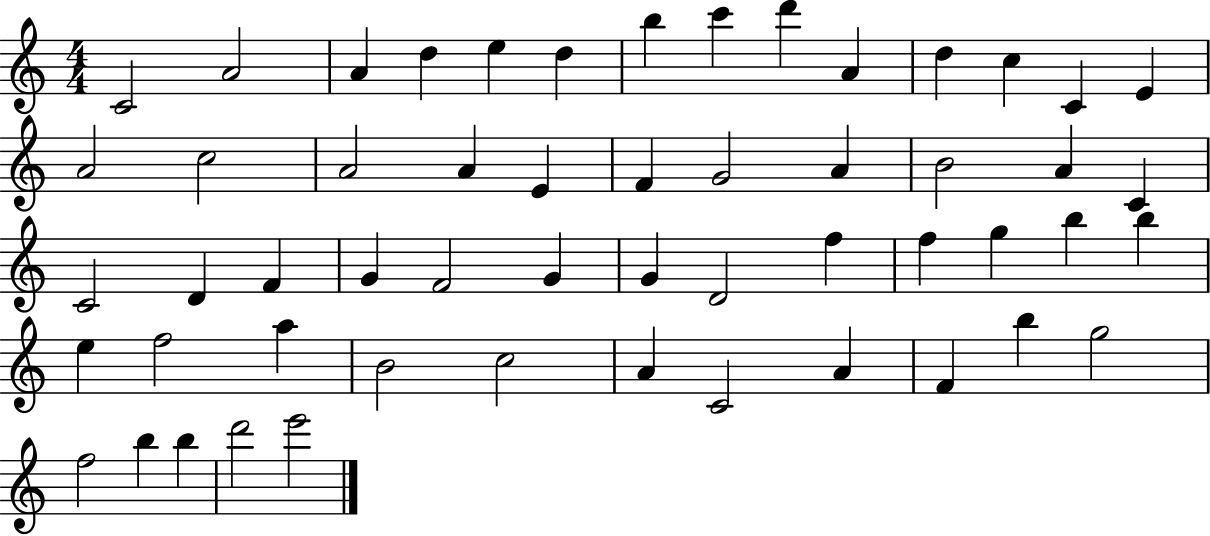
C4/h A4/h A4/q D5/q E5/q D5/q B5/q C6/q D6/q A4/q D5/q C5/q C4/q E4/q A4/h C5/h A4/h A4/q E4/q F4/q G4/h A4/q B4/h A4/q C4/q C4/h D4/q F4/q G4/q F4/h G4/q G4/q D4/h F5/q F5/q G5/q B5/q B5/q E5/q F5/h A5/q B4/h C5/h A4/q C4/h A4/q F4/q B5/q G5/h F5/h B5/q B5/q D6/h E6/h